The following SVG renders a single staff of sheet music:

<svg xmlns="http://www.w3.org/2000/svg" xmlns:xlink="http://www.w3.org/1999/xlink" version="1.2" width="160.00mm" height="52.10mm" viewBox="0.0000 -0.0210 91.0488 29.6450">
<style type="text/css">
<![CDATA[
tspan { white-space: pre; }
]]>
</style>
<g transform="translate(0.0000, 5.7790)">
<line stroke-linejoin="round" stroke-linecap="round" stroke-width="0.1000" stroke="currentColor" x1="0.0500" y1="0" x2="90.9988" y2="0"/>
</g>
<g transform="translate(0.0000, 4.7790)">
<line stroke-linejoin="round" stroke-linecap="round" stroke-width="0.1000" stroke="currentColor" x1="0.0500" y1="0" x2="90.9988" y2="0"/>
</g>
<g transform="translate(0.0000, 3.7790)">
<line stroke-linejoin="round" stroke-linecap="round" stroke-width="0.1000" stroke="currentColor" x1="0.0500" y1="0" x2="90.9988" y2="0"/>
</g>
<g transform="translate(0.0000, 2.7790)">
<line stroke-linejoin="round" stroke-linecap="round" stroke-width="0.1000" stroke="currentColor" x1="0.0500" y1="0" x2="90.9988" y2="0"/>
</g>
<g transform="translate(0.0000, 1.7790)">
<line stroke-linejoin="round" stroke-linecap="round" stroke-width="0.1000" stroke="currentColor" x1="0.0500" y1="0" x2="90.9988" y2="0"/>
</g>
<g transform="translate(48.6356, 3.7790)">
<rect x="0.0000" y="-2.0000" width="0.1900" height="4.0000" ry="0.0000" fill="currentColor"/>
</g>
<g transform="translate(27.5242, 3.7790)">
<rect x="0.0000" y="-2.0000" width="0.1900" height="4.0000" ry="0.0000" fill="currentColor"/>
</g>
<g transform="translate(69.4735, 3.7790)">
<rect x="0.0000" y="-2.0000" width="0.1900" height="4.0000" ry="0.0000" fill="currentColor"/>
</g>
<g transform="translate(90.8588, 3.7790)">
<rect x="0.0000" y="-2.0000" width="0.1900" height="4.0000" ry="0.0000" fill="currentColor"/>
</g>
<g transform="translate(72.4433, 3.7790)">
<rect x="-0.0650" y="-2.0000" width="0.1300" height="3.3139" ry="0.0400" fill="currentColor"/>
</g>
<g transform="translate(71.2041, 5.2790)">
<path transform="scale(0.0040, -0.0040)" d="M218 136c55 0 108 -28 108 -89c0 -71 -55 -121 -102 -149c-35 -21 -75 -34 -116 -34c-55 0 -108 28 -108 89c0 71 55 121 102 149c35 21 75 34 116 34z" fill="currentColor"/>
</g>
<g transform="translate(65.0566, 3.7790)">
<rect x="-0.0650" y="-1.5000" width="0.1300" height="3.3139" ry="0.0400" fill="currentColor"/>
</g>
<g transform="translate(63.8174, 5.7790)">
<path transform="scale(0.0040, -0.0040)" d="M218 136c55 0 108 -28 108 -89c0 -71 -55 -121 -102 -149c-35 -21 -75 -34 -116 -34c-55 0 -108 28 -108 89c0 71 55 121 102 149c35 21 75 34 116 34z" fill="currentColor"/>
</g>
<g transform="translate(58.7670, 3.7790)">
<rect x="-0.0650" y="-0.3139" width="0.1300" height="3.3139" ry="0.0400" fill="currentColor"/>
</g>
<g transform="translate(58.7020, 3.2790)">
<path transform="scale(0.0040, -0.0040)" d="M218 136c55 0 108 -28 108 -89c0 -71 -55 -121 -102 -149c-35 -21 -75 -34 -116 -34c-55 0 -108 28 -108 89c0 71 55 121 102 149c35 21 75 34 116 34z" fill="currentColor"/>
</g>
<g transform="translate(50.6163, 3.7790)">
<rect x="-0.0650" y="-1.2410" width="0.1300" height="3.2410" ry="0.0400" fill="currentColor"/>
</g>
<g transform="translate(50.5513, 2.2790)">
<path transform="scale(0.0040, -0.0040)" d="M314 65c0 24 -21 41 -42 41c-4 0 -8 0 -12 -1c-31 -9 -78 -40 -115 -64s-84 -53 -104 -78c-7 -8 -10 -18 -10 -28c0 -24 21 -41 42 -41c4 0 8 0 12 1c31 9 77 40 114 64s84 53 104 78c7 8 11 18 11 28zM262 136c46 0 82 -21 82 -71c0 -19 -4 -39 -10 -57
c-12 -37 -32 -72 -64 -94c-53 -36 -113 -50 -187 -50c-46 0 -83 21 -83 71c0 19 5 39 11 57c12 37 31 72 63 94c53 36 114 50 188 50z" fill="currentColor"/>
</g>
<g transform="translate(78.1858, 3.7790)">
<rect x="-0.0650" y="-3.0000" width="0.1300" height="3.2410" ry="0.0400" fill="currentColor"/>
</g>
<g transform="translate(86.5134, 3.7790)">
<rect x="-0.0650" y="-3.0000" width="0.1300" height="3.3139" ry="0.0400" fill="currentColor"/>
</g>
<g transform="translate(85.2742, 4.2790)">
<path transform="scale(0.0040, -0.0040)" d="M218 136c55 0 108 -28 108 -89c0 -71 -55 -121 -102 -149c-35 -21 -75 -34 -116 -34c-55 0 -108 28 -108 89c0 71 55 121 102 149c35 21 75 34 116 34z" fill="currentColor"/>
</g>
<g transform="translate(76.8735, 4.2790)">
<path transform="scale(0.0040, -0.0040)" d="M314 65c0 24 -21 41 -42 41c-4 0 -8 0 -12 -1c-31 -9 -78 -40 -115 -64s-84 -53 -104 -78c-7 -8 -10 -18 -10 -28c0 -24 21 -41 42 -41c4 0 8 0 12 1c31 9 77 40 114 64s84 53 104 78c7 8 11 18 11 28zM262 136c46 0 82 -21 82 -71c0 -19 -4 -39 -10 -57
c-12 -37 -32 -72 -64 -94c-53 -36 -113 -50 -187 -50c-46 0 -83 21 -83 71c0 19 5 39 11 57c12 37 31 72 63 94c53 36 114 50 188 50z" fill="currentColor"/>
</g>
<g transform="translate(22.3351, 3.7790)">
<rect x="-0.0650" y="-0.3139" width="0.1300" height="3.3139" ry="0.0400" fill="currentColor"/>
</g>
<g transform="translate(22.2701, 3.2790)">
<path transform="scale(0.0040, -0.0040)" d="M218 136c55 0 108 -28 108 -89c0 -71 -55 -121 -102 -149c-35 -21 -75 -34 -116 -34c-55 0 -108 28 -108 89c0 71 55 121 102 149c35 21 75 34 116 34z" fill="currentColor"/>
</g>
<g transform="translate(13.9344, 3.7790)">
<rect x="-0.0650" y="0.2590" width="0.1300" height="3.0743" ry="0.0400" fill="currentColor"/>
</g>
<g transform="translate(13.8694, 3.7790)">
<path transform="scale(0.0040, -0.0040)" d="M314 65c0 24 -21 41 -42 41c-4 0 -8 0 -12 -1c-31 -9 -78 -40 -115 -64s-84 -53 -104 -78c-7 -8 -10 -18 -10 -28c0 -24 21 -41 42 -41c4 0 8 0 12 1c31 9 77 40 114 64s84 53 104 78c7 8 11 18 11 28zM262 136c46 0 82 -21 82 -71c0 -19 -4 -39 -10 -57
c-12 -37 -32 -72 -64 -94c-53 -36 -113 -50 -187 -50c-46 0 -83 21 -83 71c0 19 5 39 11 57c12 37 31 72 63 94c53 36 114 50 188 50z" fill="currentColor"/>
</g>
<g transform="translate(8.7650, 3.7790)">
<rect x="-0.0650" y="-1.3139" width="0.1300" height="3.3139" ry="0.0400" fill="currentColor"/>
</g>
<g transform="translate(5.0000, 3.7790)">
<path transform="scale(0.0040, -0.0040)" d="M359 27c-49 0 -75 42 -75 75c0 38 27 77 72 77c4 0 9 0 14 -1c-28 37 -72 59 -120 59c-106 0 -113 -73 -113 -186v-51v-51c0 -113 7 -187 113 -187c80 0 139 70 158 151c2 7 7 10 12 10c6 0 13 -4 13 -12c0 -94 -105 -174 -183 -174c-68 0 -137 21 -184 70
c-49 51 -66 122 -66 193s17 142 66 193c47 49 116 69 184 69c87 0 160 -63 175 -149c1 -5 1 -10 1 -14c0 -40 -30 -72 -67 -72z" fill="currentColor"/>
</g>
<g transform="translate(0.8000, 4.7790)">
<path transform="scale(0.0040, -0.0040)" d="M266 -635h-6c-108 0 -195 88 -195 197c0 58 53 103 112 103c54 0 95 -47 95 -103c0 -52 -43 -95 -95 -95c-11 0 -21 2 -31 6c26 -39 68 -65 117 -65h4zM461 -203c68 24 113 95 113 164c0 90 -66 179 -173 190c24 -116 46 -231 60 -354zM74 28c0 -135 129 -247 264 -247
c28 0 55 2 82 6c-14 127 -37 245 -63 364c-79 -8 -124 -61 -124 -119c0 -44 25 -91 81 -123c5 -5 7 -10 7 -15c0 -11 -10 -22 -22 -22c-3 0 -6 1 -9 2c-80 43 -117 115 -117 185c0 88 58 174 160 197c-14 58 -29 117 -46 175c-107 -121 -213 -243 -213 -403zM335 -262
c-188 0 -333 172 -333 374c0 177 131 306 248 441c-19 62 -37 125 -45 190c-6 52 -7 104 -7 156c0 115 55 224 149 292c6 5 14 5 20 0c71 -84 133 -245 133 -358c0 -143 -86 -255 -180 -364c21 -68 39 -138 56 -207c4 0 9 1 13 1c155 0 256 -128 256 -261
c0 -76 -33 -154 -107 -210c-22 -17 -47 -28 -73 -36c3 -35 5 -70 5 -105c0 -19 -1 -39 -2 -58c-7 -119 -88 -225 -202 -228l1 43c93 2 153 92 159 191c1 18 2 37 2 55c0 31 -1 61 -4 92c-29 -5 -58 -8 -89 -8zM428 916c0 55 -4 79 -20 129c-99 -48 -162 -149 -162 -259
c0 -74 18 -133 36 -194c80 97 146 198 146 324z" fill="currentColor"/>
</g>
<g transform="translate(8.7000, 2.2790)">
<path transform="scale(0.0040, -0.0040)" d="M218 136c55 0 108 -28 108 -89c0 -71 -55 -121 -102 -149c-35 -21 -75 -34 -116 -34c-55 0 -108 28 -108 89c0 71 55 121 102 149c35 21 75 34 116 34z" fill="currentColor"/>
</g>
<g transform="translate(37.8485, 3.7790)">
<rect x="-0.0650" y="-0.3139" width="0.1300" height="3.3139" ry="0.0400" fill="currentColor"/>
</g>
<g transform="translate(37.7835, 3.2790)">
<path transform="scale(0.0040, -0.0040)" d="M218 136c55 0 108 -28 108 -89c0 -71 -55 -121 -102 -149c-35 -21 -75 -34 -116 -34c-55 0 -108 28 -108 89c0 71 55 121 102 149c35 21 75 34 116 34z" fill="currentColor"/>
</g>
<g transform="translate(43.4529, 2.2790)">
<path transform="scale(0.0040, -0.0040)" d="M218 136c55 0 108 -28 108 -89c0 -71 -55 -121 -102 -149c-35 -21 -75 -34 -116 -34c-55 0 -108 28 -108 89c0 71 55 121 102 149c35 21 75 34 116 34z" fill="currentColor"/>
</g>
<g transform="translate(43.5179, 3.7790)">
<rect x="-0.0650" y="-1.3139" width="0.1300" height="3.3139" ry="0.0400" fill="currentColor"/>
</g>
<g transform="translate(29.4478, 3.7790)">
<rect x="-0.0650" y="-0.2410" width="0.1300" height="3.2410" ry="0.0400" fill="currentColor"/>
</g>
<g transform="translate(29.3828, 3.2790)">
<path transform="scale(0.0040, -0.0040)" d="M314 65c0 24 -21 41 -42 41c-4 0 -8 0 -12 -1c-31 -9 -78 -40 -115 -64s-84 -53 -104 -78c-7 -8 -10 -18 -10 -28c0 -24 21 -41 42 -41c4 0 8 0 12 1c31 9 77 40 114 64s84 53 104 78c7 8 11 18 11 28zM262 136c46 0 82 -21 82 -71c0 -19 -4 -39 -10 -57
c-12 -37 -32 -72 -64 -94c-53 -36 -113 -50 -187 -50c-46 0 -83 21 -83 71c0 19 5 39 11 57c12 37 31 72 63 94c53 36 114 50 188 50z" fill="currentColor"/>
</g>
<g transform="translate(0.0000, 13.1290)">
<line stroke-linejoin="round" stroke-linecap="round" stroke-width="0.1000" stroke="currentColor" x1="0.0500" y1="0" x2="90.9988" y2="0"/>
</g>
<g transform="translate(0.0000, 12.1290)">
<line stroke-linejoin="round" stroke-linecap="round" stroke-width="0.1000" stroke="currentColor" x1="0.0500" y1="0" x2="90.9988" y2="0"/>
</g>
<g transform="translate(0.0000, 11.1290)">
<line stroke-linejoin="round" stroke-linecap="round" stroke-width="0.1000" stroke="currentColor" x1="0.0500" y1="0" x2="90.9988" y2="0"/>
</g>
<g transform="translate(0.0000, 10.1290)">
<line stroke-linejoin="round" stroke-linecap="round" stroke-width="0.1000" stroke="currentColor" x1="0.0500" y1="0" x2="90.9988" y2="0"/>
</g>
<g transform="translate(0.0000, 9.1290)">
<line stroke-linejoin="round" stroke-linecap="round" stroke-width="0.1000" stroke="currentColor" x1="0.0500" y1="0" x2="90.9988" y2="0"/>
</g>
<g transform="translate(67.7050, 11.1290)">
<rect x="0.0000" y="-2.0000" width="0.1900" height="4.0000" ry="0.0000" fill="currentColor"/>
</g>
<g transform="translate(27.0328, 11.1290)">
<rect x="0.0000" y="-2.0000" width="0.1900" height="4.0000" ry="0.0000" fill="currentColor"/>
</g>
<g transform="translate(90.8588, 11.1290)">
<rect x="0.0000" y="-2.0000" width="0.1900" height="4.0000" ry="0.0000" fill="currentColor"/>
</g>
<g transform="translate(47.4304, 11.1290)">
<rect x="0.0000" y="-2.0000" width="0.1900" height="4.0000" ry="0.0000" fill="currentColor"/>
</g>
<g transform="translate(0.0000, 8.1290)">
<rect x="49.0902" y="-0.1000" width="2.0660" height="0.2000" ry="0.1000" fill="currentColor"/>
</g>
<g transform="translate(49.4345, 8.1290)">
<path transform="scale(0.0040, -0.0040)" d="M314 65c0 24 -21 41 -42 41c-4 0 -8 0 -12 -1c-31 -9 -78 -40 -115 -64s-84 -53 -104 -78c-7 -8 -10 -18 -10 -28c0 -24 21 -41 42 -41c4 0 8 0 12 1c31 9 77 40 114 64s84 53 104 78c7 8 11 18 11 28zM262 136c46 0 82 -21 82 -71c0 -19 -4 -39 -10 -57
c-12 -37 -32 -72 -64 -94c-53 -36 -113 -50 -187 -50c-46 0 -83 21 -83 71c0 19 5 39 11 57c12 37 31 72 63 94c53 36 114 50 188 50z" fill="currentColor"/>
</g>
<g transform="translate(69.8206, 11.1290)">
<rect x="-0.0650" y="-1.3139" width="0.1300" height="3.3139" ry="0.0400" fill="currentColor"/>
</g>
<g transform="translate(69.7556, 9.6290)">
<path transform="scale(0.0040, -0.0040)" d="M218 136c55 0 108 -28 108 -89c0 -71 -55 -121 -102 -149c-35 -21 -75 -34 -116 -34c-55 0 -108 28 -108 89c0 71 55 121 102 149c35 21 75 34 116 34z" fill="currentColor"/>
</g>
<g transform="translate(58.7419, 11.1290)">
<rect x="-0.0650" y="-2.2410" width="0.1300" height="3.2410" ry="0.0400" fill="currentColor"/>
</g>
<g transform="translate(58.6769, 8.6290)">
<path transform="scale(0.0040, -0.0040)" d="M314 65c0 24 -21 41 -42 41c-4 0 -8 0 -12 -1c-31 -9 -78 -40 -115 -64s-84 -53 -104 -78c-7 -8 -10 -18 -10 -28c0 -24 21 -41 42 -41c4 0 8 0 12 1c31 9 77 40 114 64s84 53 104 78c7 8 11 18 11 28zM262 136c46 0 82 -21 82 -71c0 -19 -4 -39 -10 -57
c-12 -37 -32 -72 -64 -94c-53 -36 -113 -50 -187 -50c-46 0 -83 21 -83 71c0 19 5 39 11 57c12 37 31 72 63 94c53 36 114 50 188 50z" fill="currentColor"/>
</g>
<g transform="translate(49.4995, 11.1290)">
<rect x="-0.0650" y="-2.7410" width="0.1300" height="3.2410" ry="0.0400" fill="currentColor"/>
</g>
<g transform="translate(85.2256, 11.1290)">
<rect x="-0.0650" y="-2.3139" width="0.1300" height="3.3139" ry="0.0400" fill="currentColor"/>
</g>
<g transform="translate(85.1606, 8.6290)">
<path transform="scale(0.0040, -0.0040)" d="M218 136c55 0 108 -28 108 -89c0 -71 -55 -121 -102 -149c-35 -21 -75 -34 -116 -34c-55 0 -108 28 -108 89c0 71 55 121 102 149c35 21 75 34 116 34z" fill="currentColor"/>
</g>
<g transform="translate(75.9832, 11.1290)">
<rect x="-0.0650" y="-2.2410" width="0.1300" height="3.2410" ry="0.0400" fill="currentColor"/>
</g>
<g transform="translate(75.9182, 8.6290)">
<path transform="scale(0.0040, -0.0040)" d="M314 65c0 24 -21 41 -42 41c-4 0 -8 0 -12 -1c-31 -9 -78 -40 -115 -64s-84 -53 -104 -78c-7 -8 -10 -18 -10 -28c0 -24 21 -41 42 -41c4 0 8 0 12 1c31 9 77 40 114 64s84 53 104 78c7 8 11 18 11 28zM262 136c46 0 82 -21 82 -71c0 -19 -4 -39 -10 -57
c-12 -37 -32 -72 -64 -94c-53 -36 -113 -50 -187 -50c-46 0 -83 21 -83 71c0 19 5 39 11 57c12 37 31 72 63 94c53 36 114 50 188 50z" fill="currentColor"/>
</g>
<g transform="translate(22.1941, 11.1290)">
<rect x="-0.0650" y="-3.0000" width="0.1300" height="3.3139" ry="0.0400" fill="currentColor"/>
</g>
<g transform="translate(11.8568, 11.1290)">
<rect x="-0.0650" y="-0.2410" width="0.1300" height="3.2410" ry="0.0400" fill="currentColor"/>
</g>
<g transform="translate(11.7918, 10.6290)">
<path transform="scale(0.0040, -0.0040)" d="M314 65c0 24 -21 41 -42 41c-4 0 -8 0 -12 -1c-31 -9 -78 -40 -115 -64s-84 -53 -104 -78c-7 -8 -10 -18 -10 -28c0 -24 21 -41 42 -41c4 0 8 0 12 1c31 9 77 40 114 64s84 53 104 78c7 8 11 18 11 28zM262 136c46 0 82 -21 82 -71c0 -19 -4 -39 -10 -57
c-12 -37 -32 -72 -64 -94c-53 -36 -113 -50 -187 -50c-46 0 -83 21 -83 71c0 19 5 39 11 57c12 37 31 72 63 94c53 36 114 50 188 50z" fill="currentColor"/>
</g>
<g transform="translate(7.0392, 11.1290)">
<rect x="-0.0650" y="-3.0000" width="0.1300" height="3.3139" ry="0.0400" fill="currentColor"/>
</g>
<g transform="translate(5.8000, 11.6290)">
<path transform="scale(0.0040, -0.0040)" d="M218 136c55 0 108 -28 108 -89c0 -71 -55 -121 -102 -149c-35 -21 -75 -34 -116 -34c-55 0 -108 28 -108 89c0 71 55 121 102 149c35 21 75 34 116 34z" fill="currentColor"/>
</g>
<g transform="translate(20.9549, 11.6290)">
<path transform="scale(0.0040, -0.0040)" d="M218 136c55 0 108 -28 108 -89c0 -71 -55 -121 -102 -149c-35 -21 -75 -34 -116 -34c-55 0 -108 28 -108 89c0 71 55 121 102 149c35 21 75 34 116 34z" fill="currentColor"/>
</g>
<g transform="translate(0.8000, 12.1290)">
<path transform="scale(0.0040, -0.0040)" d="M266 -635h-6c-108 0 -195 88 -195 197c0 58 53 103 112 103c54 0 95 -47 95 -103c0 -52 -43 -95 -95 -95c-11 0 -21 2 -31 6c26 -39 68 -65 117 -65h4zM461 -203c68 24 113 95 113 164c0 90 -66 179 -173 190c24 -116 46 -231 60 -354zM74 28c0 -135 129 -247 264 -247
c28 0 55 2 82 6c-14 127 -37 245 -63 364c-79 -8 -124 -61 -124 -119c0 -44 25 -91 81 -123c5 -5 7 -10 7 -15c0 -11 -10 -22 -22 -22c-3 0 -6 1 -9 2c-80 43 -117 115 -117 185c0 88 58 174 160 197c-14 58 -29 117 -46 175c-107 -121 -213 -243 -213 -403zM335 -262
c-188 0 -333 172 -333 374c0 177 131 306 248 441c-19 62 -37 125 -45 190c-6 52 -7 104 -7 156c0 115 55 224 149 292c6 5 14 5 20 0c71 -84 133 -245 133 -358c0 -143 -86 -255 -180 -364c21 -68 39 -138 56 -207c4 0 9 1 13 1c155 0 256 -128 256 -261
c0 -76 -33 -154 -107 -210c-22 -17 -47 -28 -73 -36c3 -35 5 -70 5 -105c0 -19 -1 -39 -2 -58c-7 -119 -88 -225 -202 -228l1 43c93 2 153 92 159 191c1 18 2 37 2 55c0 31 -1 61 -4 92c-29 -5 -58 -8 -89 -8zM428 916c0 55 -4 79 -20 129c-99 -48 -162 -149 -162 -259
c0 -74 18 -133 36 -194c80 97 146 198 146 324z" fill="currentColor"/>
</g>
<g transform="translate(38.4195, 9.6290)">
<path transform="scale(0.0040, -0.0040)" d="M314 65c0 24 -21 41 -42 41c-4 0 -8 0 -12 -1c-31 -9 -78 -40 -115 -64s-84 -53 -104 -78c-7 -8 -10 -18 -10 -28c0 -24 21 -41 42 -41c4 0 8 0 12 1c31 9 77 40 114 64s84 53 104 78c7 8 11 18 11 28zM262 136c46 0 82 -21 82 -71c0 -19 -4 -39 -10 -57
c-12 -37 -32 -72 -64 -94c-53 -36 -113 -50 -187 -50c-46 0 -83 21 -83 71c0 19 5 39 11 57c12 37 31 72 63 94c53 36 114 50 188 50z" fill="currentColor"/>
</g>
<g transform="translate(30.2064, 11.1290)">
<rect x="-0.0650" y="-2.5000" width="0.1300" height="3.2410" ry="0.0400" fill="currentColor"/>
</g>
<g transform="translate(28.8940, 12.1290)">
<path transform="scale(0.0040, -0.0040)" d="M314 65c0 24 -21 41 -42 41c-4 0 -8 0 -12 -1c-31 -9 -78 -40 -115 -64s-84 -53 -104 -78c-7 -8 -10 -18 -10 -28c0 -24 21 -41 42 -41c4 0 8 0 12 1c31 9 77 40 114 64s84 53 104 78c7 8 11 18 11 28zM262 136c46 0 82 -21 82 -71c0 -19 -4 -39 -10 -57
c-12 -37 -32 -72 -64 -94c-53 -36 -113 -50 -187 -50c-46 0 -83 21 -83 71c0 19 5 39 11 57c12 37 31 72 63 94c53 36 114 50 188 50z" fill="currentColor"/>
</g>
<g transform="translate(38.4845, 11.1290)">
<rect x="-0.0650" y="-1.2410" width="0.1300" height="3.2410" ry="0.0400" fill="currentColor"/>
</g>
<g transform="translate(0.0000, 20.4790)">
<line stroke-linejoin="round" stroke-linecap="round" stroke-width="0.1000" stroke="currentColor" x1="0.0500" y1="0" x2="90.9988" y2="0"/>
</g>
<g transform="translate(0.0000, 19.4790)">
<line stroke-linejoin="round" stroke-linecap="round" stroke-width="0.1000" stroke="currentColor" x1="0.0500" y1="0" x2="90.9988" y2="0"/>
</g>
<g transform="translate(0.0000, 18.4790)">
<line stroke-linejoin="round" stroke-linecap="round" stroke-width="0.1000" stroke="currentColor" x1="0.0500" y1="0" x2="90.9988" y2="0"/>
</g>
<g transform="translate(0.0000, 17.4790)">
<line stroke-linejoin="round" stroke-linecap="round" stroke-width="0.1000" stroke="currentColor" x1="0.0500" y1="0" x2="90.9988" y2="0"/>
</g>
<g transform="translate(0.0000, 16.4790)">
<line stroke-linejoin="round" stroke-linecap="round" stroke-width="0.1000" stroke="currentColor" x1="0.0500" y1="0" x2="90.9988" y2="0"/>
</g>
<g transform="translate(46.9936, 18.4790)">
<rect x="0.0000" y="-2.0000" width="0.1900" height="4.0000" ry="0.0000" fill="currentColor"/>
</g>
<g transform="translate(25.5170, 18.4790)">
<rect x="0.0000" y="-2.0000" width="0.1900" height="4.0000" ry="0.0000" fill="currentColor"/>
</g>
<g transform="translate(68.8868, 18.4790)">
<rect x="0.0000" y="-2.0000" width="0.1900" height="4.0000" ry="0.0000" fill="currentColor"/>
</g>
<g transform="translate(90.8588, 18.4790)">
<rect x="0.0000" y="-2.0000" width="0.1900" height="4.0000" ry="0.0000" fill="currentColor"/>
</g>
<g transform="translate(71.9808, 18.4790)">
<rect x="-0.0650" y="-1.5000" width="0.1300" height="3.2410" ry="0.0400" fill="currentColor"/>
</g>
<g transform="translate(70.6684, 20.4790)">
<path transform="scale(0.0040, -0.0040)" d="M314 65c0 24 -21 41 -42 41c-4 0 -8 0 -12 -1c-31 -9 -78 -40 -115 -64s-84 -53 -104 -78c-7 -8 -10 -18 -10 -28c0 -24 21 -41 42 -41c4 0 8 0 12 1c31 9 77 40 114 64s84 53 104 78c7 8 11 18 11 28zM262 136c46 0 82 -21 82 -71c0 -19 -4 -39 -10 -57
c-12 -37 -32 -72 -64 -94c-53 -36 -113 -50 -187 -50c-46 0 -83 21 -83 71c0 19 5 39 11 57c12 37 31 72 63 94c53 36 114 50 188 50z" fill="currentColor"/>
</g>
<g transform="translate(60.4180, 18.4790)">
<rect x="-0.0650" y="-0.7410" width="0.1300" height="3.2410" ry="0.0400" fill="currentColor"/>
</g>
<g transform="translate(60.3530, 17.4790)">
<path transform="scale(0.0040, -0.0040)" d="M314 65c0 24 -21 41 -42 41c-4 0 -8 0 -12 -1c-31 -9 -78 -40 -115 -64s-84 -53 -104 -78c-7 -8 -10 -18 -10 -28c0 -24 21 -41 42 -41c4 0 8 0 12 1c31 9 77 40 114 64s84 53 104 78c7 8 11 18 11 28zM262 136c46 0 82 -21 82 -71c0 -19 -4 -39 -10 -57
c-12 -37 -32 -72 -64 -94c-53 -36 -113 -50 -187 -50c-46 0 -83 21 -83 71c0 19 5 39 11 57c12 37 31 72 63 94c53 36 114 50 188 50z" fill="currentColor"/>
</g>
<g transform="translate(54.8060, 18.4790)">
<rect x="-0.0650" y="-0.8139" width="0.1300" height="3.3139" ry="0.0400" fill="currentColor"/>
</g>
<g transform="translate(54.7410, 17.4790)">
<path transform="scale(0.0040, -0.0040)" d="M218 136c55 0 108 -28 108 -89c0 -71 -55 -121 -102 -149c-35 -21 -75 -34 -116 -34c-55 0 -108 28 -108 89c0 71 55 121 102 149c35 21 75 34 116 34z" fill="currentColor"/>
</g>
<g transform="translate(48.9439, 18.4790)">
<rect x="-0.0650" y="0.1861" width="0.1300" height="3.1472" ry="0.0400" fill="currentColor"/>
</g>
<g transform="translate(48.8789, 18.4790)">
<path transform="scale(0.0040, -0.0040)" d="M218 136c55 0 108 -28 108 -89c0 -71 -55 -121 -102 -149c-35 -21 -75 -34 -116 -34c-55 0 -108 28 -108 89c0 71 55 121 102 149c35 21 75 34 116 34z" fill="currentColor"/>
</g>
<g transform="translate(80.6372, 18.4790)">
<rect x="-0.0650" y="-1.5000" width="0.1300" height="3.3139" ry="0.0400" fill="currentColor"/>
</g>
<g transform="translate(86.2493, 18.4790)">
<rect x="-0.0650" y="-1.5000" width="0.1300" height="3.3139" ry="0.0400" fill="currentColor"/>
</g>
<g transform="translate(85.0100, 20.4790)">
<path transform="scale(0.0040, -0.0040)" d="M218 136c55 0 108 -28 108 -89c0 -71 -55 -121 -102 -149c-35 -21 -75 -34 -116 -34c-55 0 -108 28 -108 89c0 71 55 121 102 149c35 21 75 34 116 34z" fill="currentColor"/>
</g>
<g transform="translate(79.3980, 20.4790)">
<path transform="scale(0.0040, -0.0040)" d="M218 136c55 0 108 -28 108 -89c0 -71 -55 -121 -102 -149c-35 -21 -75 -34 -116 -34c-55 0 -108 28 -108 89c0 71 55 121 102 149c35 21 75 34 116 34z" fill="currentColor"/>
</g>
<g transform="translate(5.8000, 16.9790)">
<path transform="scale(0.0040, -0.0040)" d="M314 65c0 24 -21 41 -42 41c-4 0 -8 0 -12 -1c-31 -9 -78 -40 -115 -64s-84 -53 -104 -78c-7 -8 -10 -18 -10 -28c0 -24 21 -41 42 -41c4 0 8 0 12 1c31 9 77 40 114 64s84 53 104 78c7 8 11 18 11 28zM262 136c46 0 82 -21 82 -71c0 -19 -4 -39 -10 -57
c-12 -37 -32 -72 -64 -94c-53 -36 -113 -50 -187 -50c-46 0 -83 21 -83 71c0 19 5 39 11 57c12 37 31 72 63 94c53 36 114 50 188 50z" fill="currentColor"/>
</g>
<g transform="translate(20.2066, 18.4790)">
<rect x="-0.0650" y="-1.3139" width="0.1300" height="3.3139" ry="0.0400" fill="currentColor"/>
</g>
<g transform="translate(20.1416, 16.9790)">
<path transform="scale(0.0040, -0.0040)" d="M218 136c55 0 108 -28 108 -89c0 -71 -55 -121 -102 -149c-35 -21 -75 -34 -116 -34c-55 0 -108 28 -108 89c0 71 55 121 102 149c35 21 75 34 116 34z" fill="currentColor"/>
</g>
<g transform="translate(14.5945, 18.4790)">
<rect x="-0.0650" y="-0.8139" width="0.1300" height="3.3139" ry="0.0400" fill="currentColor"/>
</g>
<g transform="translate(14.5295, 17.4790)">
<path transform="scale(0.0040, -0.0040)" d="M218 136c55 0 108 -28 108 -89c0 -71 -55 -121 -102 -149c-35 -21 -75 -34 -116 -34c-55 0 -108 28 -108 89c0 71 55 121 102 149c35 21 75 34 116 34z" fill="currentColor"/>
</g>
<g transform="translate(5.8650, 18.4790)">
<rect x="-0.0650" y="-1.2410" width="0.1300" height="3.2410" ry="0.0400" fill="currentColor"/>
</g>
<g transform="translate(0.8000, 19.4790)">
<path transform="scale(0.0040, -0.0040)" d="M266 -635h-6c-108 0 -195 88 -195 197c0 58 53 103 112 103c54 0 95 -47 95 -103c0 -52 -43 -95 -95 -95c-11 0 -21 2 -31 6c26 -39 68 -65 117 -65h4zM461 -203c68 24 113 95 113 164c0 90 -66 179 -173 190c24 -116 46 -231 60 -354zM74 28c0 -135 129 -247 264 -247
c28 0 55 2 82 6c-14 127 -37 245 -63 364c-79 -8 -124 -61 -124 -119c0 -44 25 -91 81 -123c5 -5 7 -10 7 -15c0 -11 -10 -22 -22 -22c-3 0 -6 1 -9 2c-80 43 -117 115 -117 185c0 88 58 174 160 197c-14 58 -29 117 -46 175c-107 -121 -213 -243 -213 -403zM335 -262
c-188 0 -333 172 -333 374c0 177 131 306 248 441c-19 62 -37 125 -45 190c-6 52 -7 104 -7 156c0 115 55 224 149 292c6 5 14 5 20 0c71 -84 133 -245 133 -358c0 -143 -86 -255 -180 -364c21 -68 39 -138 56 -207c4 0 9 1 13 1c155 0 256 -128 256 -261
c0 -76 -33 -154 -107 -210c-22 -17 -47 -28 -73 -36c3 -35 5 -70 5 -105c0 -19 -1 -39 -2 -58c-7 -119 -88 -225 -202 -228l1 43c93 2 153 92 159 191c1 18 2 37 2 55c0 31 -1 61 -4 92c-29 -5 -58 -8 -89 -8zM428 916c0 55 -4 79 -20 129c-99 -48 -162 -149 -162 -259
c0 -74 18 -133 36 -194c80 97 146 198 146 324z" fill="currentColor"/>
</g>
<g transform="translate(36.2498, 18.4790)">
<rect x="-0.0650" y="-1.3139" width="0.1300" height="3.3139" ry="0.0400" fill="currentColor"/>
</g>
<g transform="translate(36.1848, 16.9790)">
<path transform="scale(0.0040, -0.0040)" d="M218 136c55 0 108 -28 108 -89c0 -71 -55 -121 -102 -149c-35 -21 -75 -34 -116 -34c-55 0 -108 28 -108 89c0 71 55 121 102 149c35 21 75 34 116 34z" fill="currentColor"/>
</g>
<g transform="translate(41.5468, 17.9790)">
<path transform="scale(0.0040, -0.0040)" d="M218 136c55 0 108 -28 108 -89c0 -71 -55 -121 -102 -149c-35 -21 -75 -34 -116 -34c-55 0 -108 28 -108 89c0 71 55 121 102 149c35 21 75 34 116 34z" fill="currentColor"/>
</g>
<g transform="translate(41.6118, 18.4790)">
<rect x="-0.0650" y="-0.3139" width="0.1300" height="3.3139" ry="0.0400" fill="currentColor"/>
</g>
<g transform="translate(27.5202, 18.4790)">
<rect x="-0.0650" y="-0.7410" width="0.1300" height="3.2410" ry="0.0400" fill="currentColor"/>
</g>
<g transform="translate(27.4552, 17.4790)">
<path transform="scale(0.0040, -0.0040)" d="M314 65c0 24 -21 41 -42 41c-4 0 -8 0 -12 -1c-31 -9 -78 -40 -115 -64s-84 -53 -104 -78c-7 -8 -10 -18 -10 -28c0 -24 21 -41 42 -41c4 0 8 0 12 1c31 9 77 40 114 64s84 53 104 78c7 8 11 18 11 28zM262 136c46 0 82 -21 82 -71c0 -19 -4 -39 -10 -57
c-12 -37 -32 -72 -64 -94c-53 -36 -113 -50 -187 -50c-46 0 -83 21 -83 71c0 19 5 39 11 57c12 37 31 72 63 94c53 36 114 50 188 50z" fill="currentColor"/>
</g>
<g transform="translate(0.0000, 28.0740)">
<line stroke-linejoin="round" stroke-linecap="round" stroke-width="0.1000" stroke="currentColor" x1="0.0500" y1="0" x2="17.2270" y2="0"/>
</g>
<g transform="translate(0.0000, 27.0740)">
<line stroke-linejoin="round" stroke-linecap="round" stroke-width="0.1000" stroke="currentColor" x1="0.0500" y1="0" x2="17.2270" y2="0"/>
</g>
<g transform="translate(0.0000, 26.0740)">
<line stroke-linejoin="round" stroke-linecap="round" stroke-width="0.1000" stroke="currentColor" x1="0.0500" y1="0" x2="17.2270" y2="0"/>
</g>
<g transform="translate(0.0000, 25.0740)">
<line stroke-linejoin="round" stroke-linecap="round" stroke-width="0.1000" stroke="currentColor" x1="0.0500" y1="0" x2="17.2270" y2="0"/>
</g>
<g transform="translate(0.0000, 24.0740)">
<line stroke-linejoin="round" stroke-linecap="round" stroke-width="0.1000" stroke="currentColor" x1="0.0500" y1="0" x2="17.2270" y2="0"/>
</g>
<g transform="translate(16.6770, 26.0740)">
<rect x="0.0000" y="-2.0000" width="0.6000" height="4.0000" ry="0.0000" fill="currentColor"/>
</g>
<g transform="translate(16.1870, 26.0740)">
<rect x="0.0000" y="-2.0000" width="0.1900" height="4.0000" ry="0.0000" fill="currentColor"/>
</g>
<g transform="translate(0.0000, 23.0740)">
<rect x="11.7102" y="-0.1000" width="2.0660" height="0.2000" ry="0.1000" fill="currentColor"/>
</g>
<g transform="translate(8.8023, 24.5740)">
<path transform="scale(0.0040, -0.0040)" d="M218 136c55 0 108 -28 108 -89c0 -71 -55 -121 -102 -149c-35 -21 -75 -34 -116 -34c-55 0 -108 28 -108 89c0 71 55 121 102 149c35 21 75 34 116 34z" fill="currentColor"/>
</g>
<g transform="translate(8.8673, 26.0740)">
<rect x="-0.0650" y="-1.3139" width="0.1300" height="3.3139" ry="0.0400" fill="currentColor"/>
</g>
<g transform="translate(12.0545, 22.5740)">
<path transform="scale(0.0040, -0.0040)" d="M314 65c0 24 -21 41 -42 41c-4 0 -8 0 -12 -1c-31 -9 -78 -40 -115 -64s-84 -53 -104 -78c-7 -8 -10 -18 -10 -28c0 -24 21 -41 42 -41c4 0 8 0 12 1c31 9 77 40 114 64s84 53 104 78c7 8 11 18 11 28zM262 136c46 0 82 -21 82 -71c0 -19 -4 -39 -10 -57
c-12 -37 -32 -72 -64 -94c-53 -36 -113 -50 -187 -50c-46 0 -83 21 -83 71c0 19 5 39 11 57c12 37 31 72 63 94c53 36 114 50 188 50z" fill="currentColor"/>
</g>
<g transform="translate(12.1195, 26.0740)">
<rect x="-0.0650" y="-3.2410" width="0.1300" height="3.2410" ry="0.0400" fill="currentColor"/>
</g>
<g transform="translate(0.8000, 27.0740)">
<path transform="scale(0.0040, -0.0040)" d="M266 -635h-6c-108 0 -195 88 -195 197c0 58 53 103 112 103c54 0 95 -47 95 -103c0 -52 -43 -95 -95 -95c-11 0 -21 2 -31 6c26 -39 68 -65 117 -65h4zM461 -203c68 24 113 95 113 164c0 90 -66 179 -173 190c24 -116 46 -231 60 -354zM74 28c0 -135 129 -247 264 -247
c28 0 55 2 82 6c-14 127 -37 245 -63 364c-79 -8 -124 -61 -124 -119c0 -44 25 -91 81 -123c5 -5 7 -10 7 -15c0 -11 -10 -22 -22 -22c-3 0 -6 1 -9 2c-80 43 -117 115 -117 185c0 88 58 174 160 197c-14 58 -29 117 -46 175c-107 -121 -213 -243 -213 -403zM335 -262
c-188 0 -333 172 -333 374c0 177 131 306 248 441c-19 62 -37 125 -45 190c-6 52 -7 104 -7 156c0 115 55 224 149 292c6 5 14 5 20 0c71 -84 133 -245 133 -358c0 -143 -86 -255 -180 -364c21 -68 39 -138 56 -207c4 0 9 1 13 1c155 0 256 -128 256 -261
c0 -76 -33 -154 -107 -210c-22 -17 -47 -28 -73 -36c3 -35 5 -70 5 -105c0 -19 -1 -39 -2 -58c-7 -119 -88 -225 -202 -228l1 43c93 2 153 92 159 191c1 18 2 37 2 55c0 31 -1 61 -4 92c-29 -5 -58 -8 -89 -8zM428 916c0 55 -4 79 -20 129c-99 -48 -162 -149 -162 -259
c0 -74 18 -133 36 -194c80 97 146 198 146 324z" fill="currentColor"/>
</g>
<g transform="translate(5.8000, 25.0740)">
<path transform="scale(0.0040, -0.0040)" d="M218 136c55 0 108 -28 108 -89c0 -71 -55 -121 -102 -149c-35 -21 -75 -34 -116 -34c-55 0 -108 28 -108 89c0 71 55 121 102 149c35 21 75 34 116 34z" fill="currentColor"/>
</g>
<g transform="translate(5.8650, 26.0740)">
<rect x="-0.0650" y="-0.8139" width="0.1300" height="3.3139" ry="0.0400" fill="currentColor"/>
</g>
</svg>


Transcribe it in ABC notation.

X:1
T:
M:C
L:1/8
K:C
e2 B4 c2 | c4 c2 e2 | e4 c2 E2 | F2 A4 A2 |
A2 c4 A2 | G4 e4 | a4 g4 | e2 g4 g2 |
e4 d2 e2 | d4 e2 c2 | B2 d2 d4 | E4 E2 E2 |
d2 e2 b4 |]